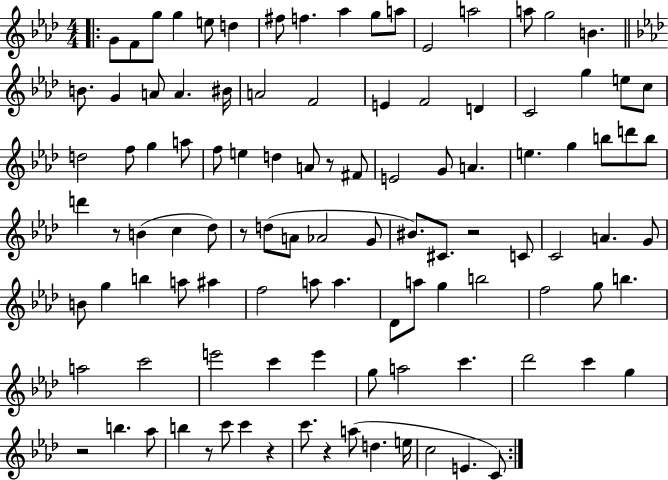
{
  \clef treble
  \numericTimeSignature
  \time 4/4
  \key aes \major
  \repeat volta 2 { \bar ".|:" g'8 f'8 g''8 g''4 e''8 d''4 | fis''8 f''4. aes''4 g''8 a''8 | ees'2 a''2 | a''8 g''2 b'4. | \break \bar "||" \break \key f \minor b'8. g'4 a'8 a'4. bis'16 | a'2 f'2 | e'4 f'2 d'4 | c'2 g''4 e''8 c''8 | \break d''2 f''8 g''4 a''8 | f''8 e''4 d''4 a'8 r8 fis'8 | e'2 g'8 a'4. | e''4. g''4 b''8 d'''8 b''8 | \break d'''4 r8 b'4( c''4 des''8) | r8 d''8( a'8 aes'2 g'8 | bis'8.) cis'8. r2 c'8 | c'2 a'4. g'8 | \break b'8 g''4 b''4 a''8 ais''4 | f''2 a''8 a''4. | des'8 a''8 g''4 b''2 | f''2 g''8 b''4. | \break a''2 c'''2 | e'''2 c'''4 e'''4 | g''8 a''2 c'''4. | des'''2 c'''4 g''4 | \break r2 b''4. aes''8 | b''4 r8 c'''8 c'''4 r4 | c'''8. r4 a''8( d''4. e''16 | c''2 e'4. c'8) | \break }
}